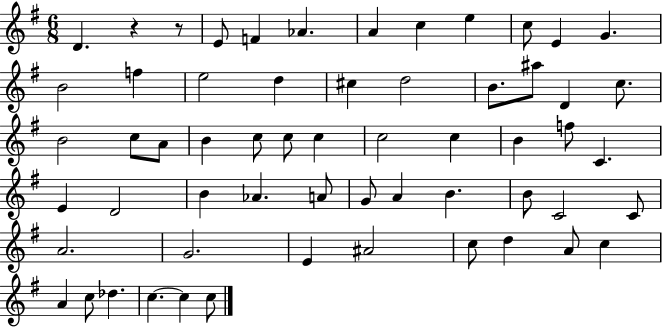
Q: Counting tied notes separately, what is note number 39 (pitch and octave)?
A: A4